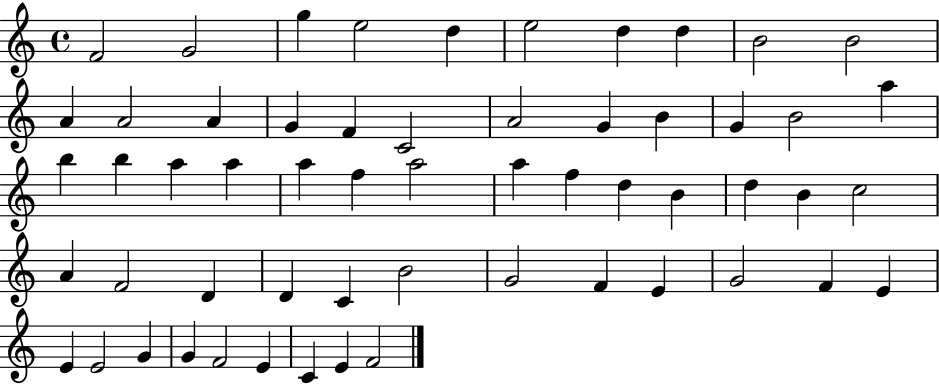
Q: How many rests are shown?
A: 0